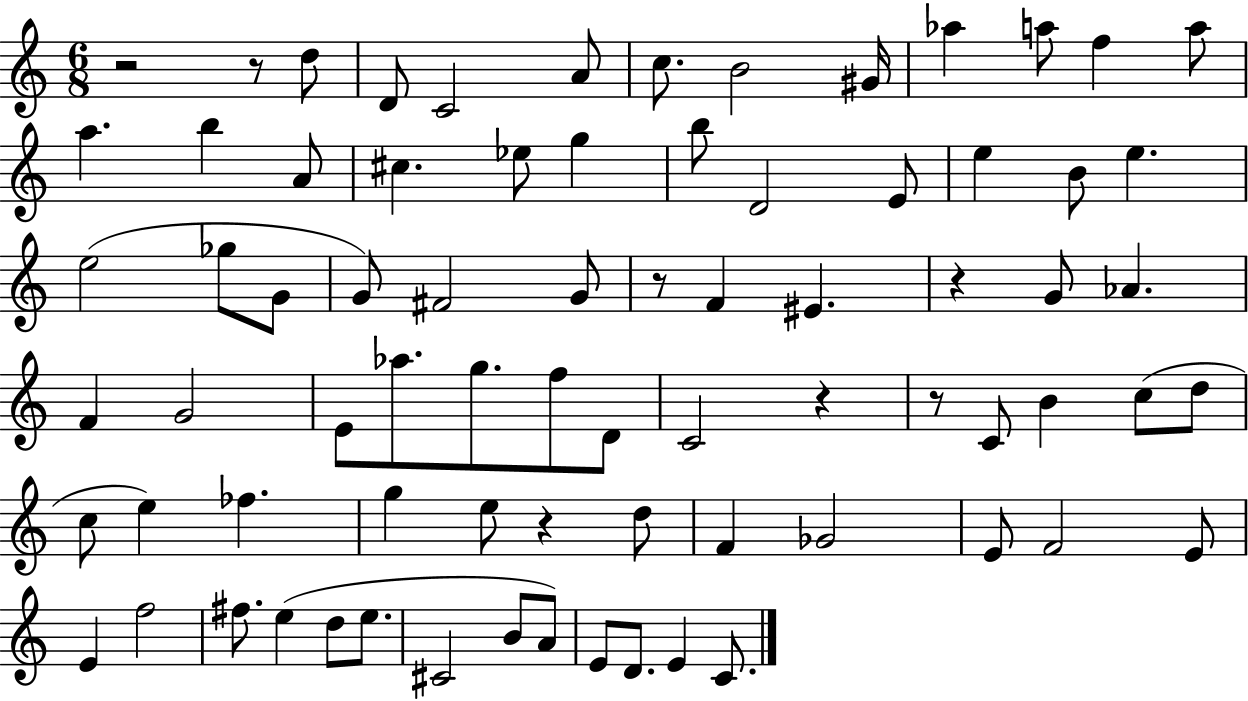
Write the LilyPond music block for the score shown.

{
  \clef treble
  \numericTimeSignature
  \time 6/8
  \key c \major
  r2 r8 d''8 | d'8 c'2 a'8 | c''8. b'2 gis'16 | aes''4 a''8 f''4 a''8 | \break a''4. b''4 a'8 | cis''4. ees''8 g''4 | b''8 d'2 e'8 | e''4 b'8 e''4. | \break e''2( ges''8 g'8 | g'8) fis'2 g'8 | r8 f'4 eis'4. | r4 g'8 aes'4. | \break f'4 g'2 | e'8 aes''8. g''8. f''8 d'8 | c'2 r4 | r8 c'8 b'4 c''8( d''8 | \break c''8 e''4) fes''4. | g''4 e''8 r4 d''8 | f'4 ges'2 | e'8 f'2 e'8 | \break e'4 f''2 | fis''8. e''4( d''8 e''8. | cis'2 b'8 a'8) | e'8 d'8. e'4 c'8. | \break \bar "|."
}